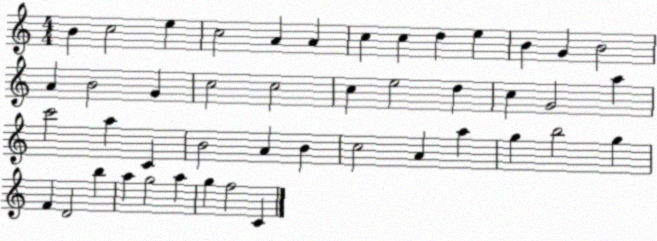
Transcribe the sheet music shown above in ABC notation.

X:1
T:
M:4/4
L:1/8
K:C
B2 c4 e2 | c4 A2 A2 | c2 c2 d2 e2 | B2 G2 B4 |
A2 B4 G2 | c4 c4 | c2 e4 d2 | c2 G4 a2 |
c'4 a2 C2 | B4 A2 B2 | c4 A2 a2 | g2 b4 g2 |
F2 D4 b2 | a2 g4 a2 | g2 f4 C2 |]